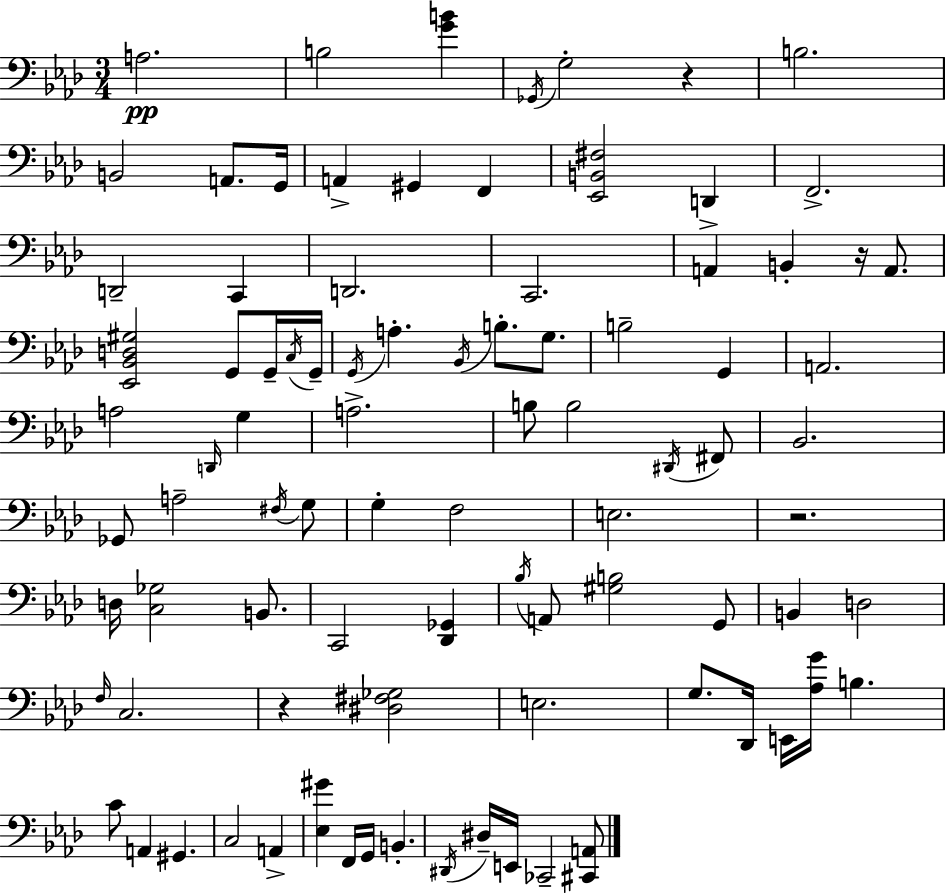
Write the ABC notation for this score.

X:1
T:
M:3/4
L:1/8
K:Fm clef=bass
!pp!=A,6 | =B,4 [G=B]2 | {/_G,,/2} .=G,4 z2 | =B,6 |
=B,,4 =A,,3/2 G,,/2 | !accent!=A,,2 ^G,,2 F,,2 | [E,,=B,,^F,]4 !accent!=D,,2 | !accent!F,,6 |
!tenuto!=D,,4 C,,2 | =D,,6 | C,,6 | =A,,2 .=B,,2 z/2 =A,,3/2 |
[E,,B,,=D,^G,]4 =G,, !tenuto!=G,,/2 {/C,/2} !tenuto!=G,,/2 | {/G,,/2} .=A,3 {/B,,/2} .=B,3/2 G,3/2 | !tenuto!=B,4 G,,2 | =A,,6 |
=A,4 {=D,,/2} G,2 | !accent!=A,6 | =B, =B,4 {/^D,,/2} ^F,, | B,,6 |
_G,, !tenuto!=A,4 {/^F,/2} =G, | .G,2 F,4 | =E,6 | z6 |
=D,/2 [C,_G,]4 =B,,3/2 | C,,4 [D,,_G,,]2 | {/B,/2} =A,, [^G,=B,]4 =G,, | =B,,2 =D,4 |
{F,/2} C,6 | z2 [^D,^F,_G,]4 | =E,6 | G,3/2 D,,/2 =E,,/2 [A,G]/2 =B,3 |
C =A,,2 ^G,,3 | C,4 !accent!=A,,2 | [E,^G]2 F,,/2 =G,,/2 .=B,,3 | {/^D,,/2} !tenuto!^D,/2 =E,,/2 !tenuto!_C,,4 [^C,,=A,,] |]